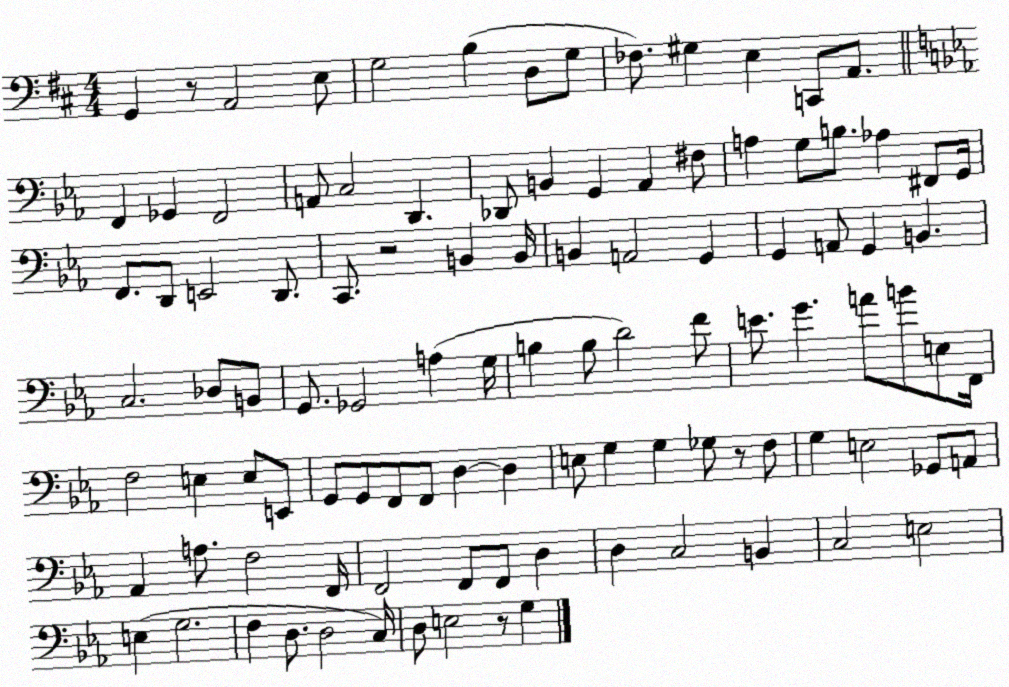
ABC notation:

X:1
T:
M:4/4
L:1/8
K:D clef=bass
G,,2 z A,,4 E, | G,4 (B,2 D, G, | _F,3/2) ^G,2 E,2 =C,, A,,3/2 ||
K:Cm clef=bass
F,,2 _G,,2 F,,4 | =A,, C,4 D,,3 | _D,, =B,,2 G,,2 A,,2 ^F, | =A,2 G, =B,3/2 _A,2 ^F,, G,,/2 |
F,,3/2 D,, =E,,4 D,,3/2 | C,,3/2 z4 =B,,2 =B,,/2 | =B,,2 =A,,4 G,,2 | G,,2 =A,, G,,2 =B,,3 |
C,6 _D, =B,, | G,,3/2 _G,,4 (=A,2 =G,/2 | =B,2 =B, D4) F | =E3/2 G3 =A =B =E, F,,/2 |
F,4 =E,2 =E, =E,, | G,, G,, F,, F,, D,2- D,2 | =E, G,2 G,2 _G, z F, | G,2 =E,4 _G,, =A,, |
A,,2 =A,3/2 F,4 F,,/2 | F,,4 F,, F,, D,2 | D,2 C,4 =B,,2 | C,4 =E,4 |
(=E,2 G,6 | F,2 D,3/2 D,4 C,/2) | D, =E,4 z G,2 |]